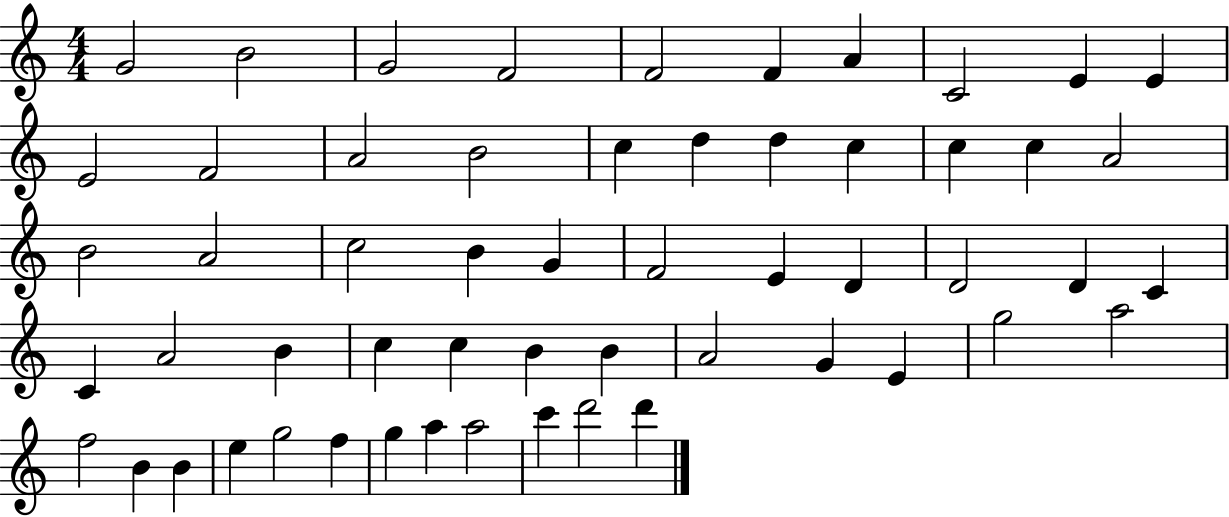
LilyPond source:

{
  \clef treble
  \numericTimeSignature
  \time 4/4
  \key c \major
  g'2 b'2 | g'2 f'2 | f'2 f'4 a'4 | c'2 e'4 e'4 | \break e'2 f'2 | a'2 b'2 | c''4 d''4 d''4 c''4 | c''4 c''4 a'2 | \break b'2 a'2 | c''2 b'4 g'4 | f'2 e'4 d'4 | d'2 d'4 c'4 | \break c'4 a'2 b'4 | c''4 c''4 b'4 b'4 | a'2 g'4 e'4 | g''2 a''2 | \break f''2 b'4 b'4 | e''4 g''2 f''4 | g''4 a''4 a''2 | c'''4 d'''2 d'''4 | \break \bar "|."
}